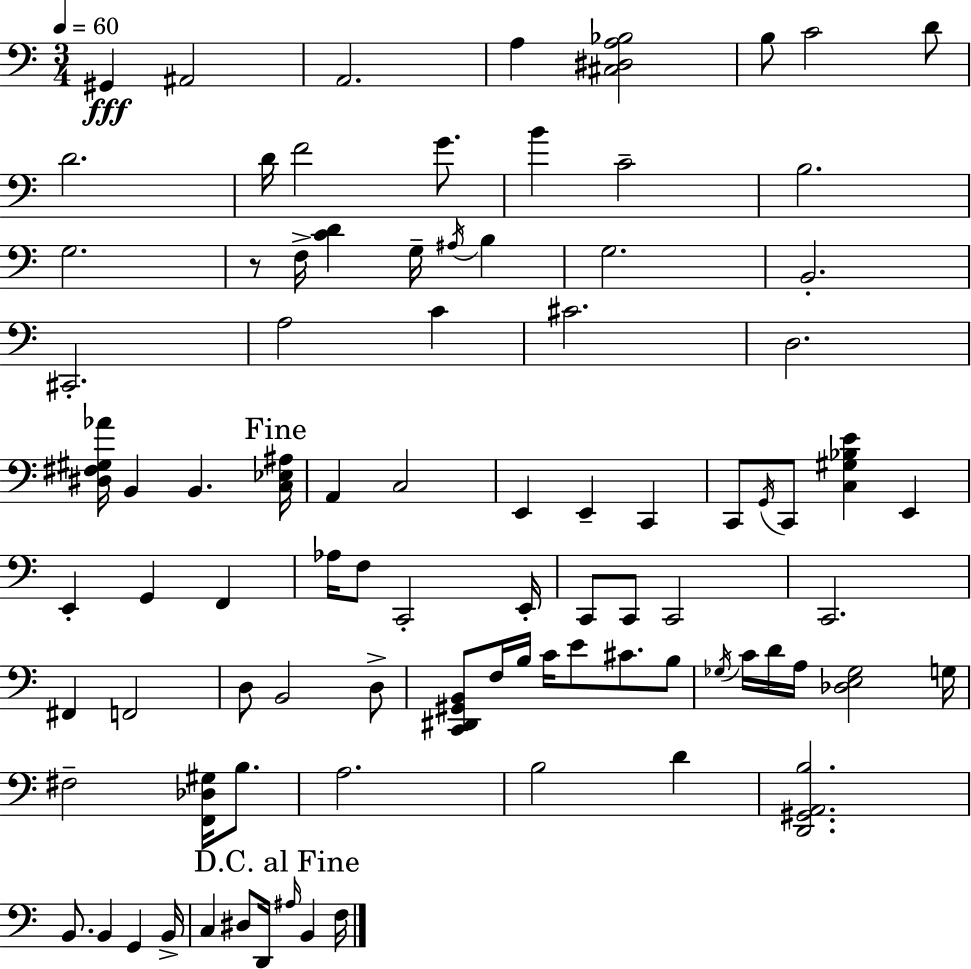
{
  \clef bass
  \numericTimeSignature
  \time 3/4
  \key a \minor
  \tempo 4 = 60
  gis,4\fff ais,2 | a,2. | a4 <cis dis a bes>2 | b8 c'2 d'8 | \break d'2. | d'16 f'2 g'8. | b'4 c'2-- | b2. | \break g2. | r8 f16-> <c' d'>4 g16-- \acciaccatura { ais16 } b4 | g2. | b,2.-. | \break cis,2.-. | a2 c'4 | cis'2. | d2. | \break <dis fis gis aes'>16 b,4 b,4. <c ees ais>16 | \once \override Score.RehearsalMark.break-visibility = #begin-of-line-invisible \once \override Score.RehearsalMark.self-alignment-X = #RIGHT \mark "Fine" a,4 c2 | e,4 e,4-- c,4 | c,8 \acciaccatura { g,16 } c,8 <c gis bes e'>4 e,4 | \break e,4-. g,4 f,4 | aes16 f8 c,2-. e,16-. | c,8 c,8 c,2 | c,2. | \break fis,4 f,2 | d8 b,2 d8-> | <c, dis, gis, b,>8 f16 b16 c'16 e'8 cis'8. b8 | \acciaccatura { ges16 } c'16 d'16 a16 <des e ges>2 g16 | \break fis2-- <f, des gis>16 b8. | a2. | b2 d'4 | <d, gis, a, b>2. | \break b,8. b,4 g,4 b,16-> | c4 dis8 d,16 \grace { ais16 } b,4 f16 | \once \override Score.RehearsalMark.break-visibility = #begin-of-line-invisible \once \override Score.RehearsalMark.self-alignment-X = #RIGHT \mark "D.C. al Fine" \bar "|."
}